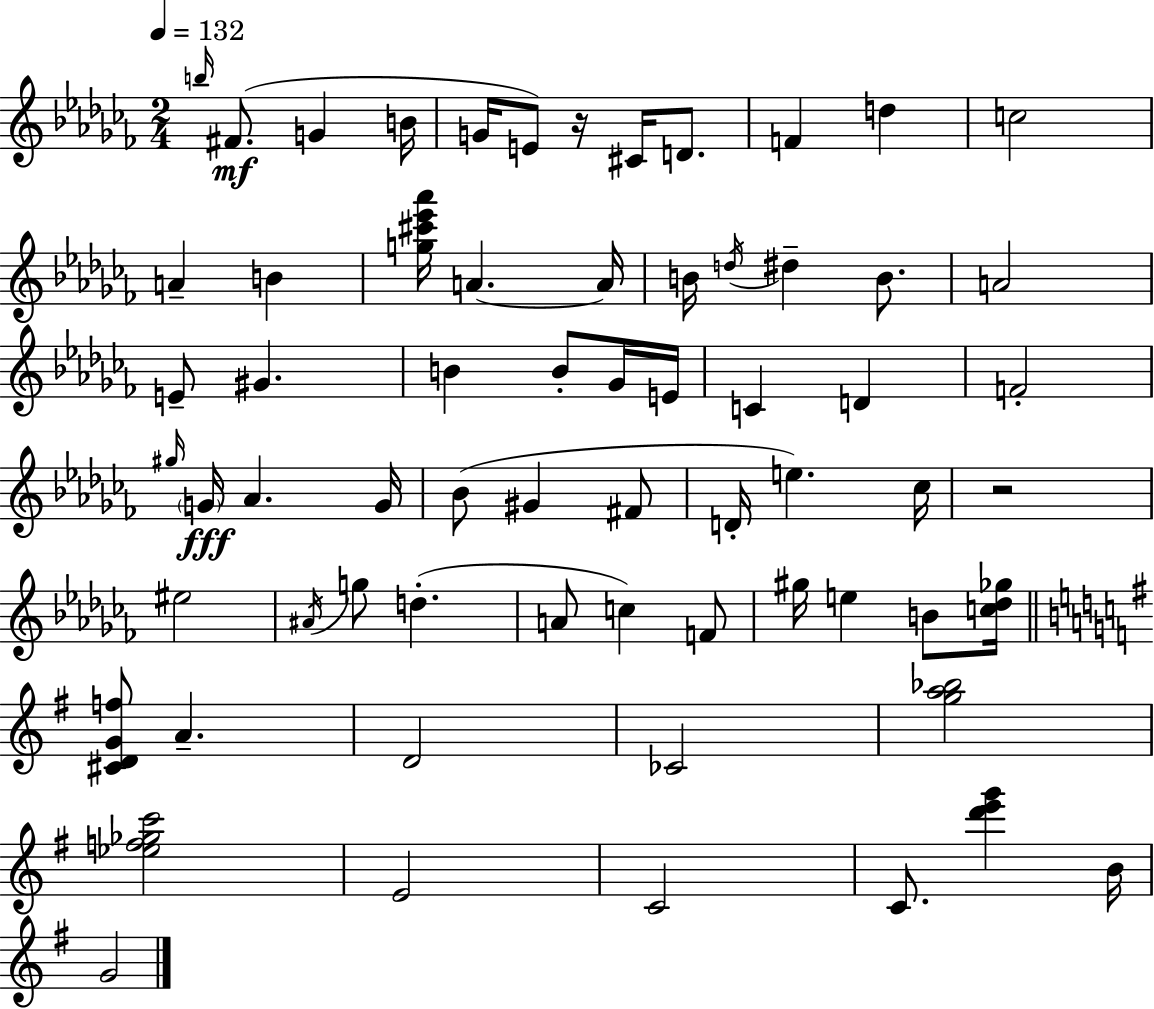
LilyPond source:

{
  \clef treble
  \numericTimeSignature
  \time 2/4
  \key aes \minor
  \tempo 4 = 132
  \grace { b''16 }(\mf fis'8. g'4 b'16 | g'16 e'8) r16 cis'16 d'8. | f'4 d''4 | c''2 | \break a'4-- b'4 | <g'' cis''' ees''' aes'''>16 a'4.~ a'16 | b'16 \acciaccatura { d''16 } dis''4-- b'8. | a'2 | \break e'8-- gis'4. | b'4 b'8-. ges'16 e'16 | c'4 d'4 | f'2-. | \break \grace { gis''16 } \parenthesize g'16\fff aes'4. g'16 | bes'8( gis'4 fis'8 | d'16-. e''4.) ces''16 | r2 | \break eis''2 | \acciaccatura { ais'16 } g''8 d''4.-.( | a'8 c''4) f'8 | gis''16 e''4 b'8 <c'' des'' ges''>16 | \break \bar "||" \break \key e \minor <cis' d' g' f''>8 a'4.-- | d'2 | ces'2 | <g'' a'' bes''>2 | \break <ees'' f'' ges'' c'''>2 | e'2 | c'2 | c'8. <d''' e''' g'''>4 b'16 | \break g'2 | \bar "|."
}